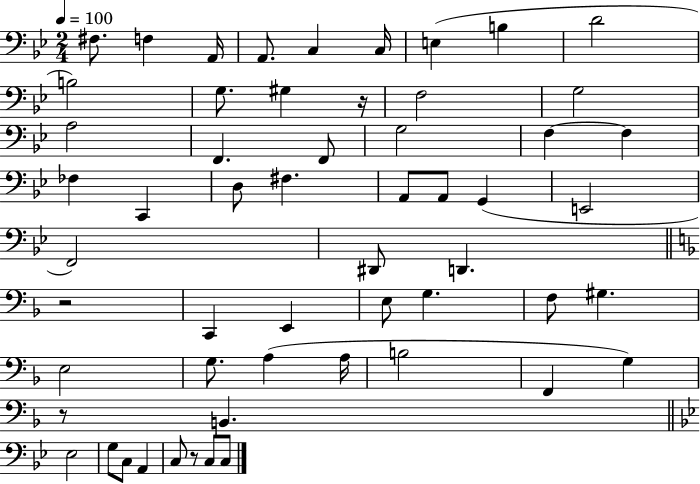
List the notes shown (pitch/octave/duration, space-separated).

F#3/e. F3/q A2/s A2/e. C3/q C3/s E3/q B3/q D4/h B3/h G3/e. G#3/q R/s F3/h G3/h A3/h F2/q. F2/e G3/h F3/q F3/q Fb3/q C2/q D3/e F#3/q. A2/e A2/e G2/q E2/h F2/h D#2/e D2/q. R/h C2/q E2/q E3/e G3/q. F3/e G#3/q. E3/h G3/e. A3/q A3/s B3/h F2/q G3/q R/e B2/q. Eb3/h G3/e C3/e A2/q C3/e R/e C3/e C3/e